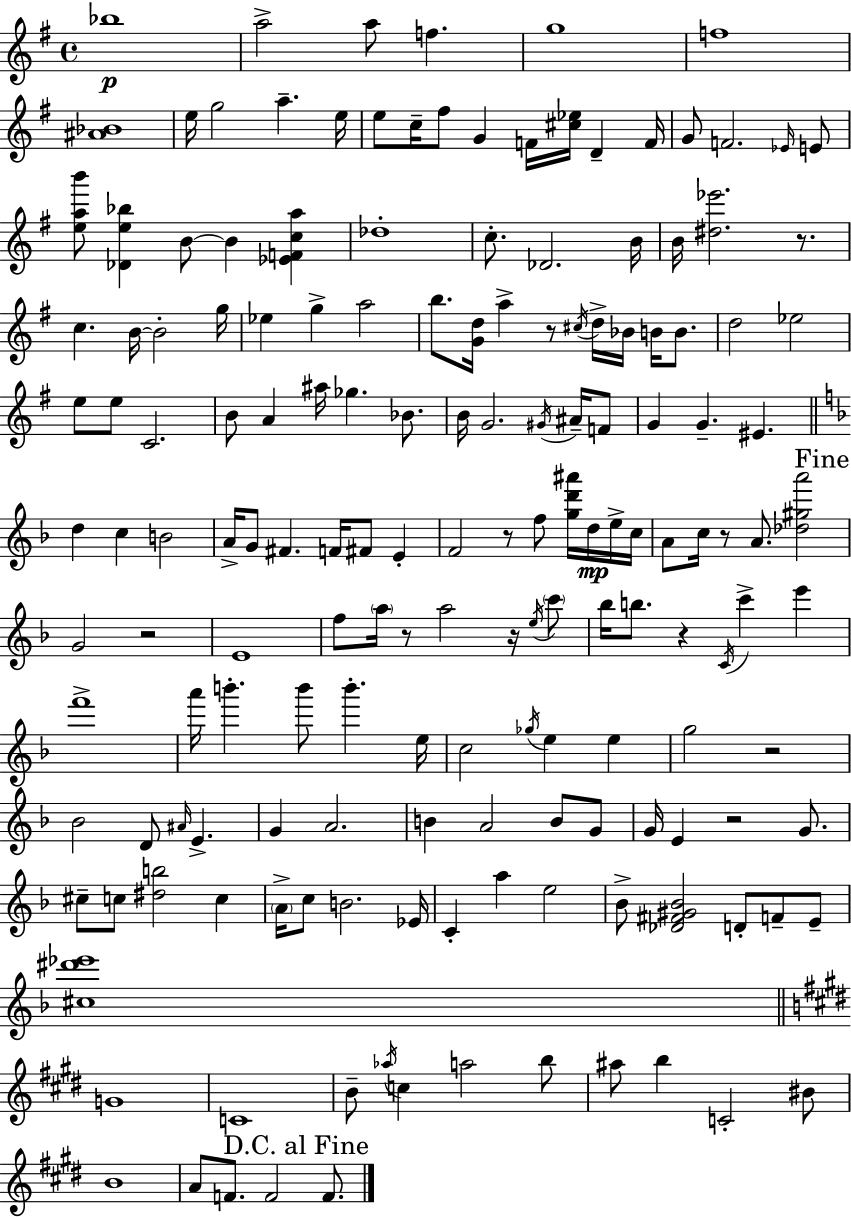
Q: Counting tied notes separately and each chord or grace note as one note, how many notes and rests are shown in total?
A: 165